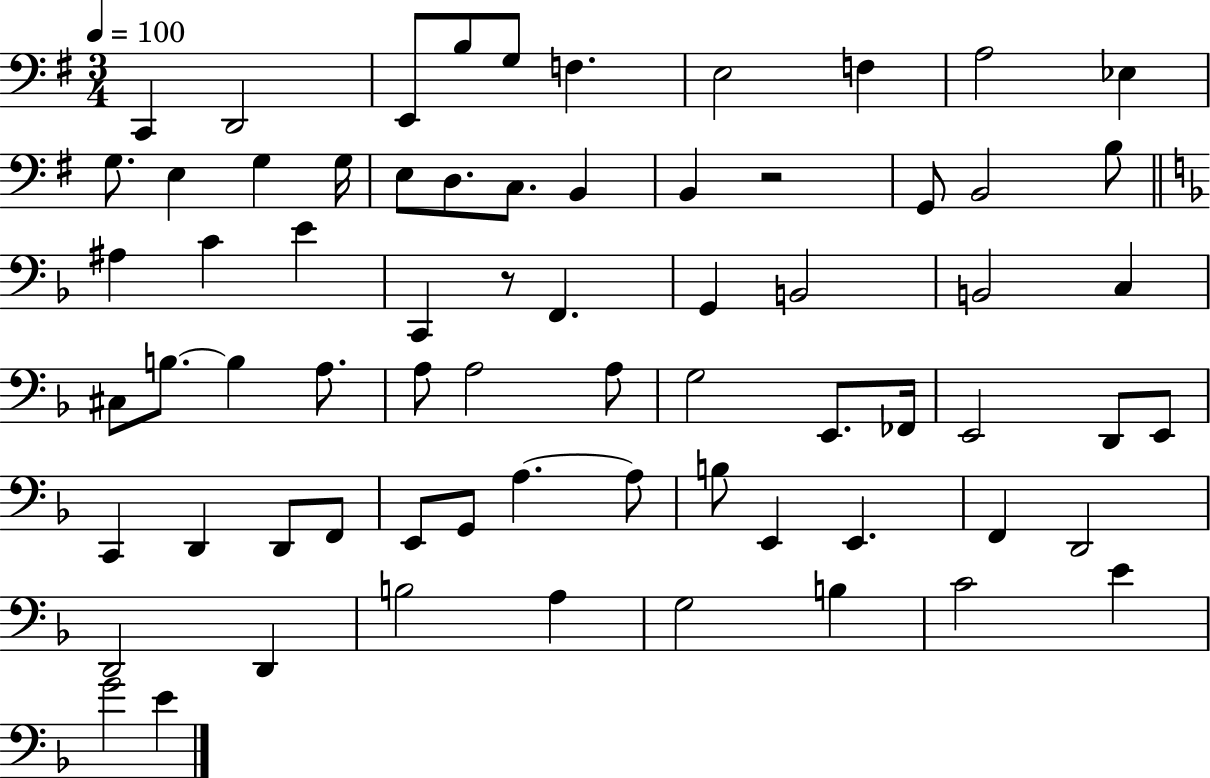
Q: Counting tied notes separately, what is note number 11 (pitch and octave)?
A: G3